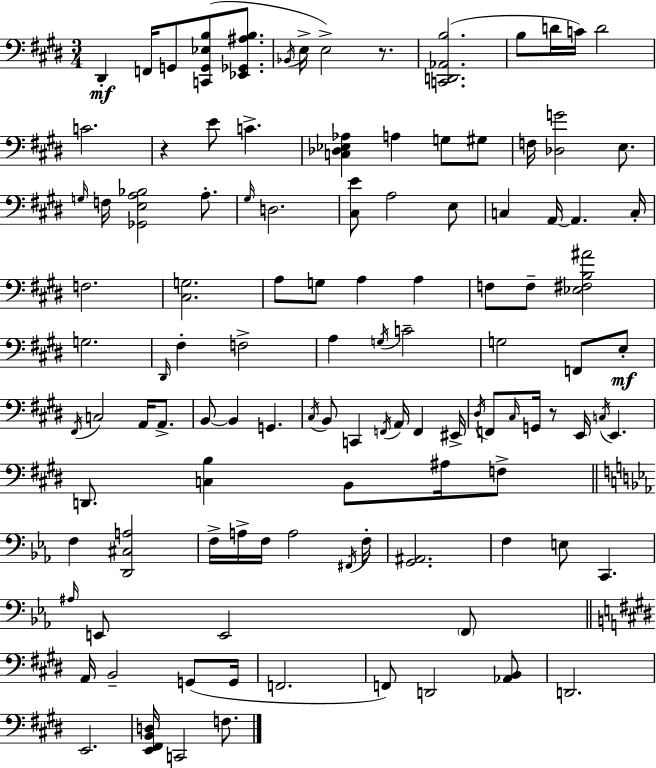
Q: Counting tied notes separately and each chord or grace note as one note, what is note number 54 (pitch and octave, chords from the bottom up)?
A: F2